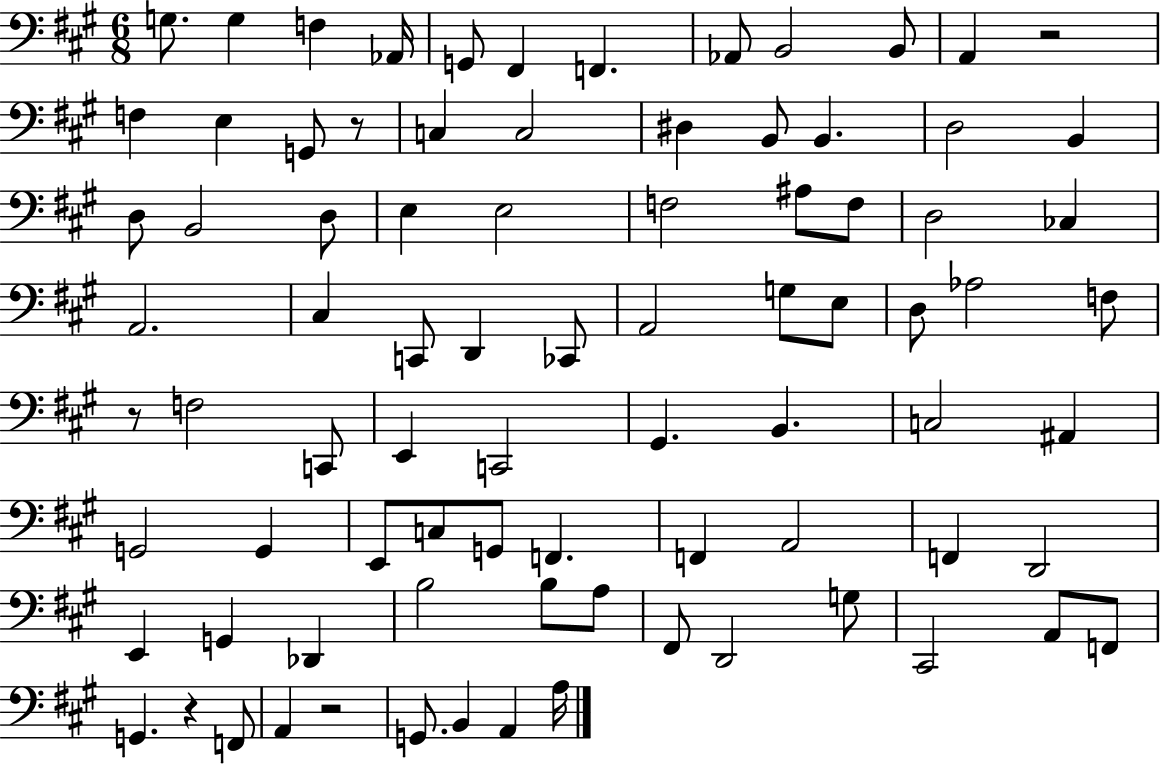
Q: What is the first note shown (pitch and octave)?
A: G3